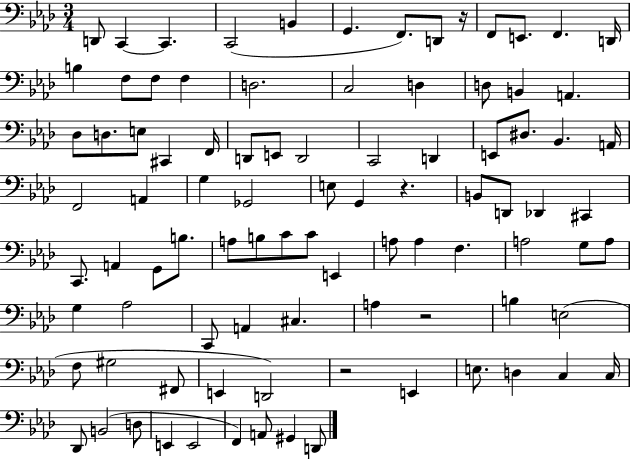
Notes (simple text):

D2/e C2/q C2/q. C2/h B2/q G2/q. F2/e. D2/e R/s F2/e E2/e. F2/q. D2/s B3/q F3/e F3/e F3/q D3/h. C3/h D3/q D3/e B2/q A2/q. Db3/e D3/e. E3/e C#2/q F2/s D2/e E2/e D2/h C2/h D2/q E2/e D#3/e. Bb2/q. A2/s F2/h A2/q G3/q Gb2/h E3/e G2/q R/q. B2/e D2/e Db2/q C#2/q C2/e. A2/q G2/e B3/e. A3/e B3/e C4/e C4/e E2/q A3/e A3/q F3/q. A3/h G3/e A3/e G3/q Ab3/h C2/e A2/q C#3/q. A3/q R/h B3/q E3/h F3/e G#3/h F#2/e E2/q D2/h R/h E2/q E3/e. D3/q C3/q C3/s Db2/e B2/h D3/e E2/q E2/h F2/q A2/e G#2/q D2/e